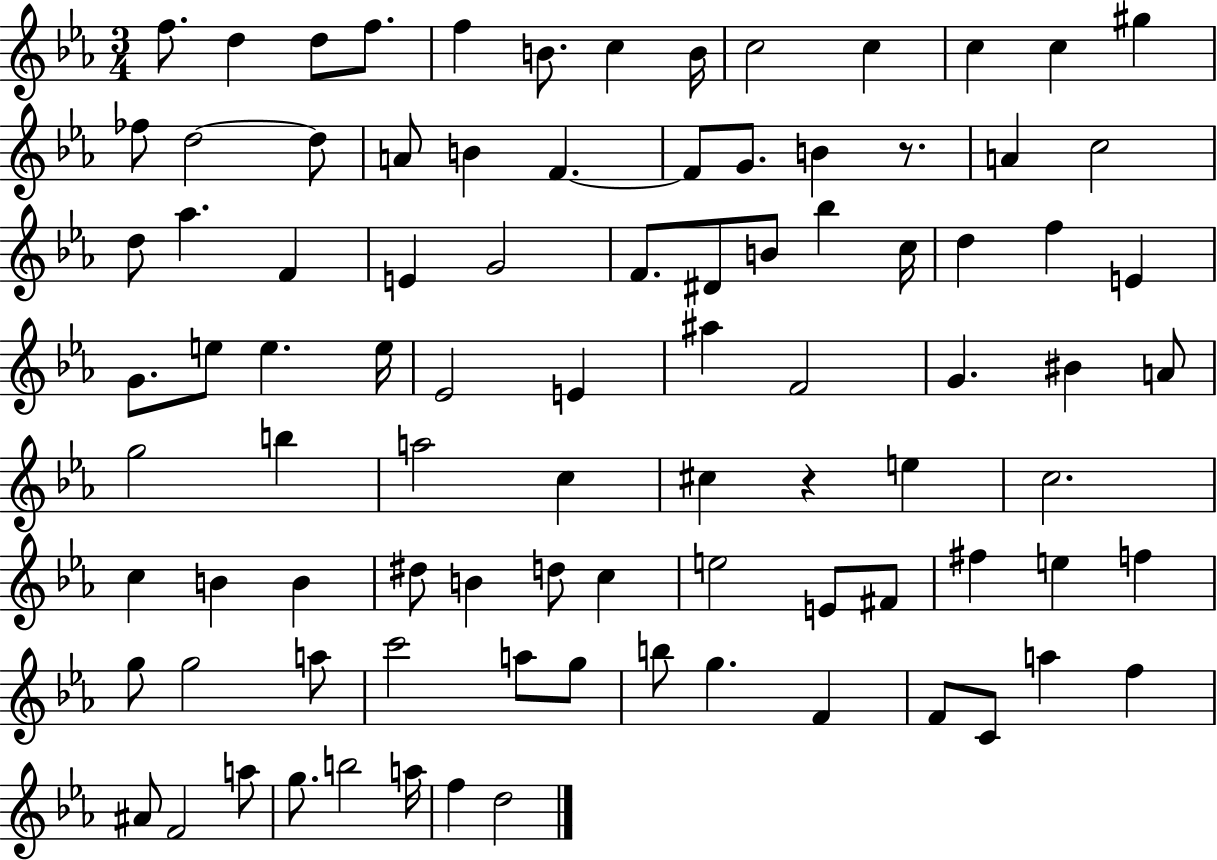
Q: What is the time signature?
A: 3/4